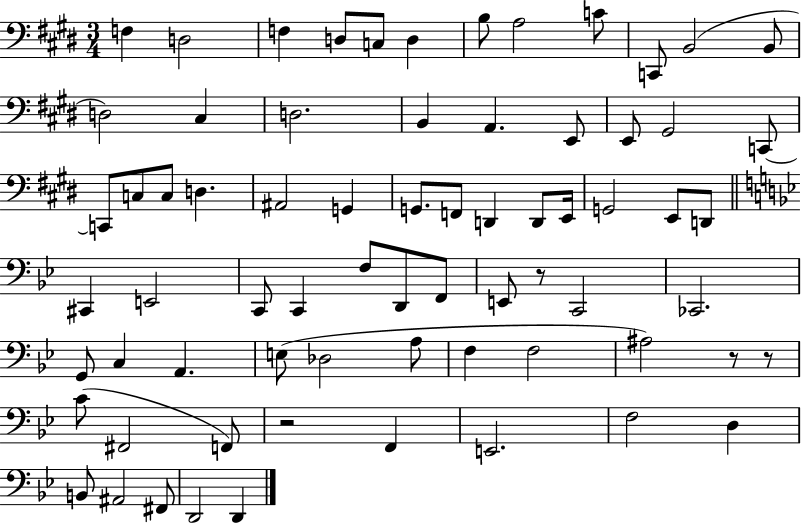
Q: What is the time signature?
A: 3/4